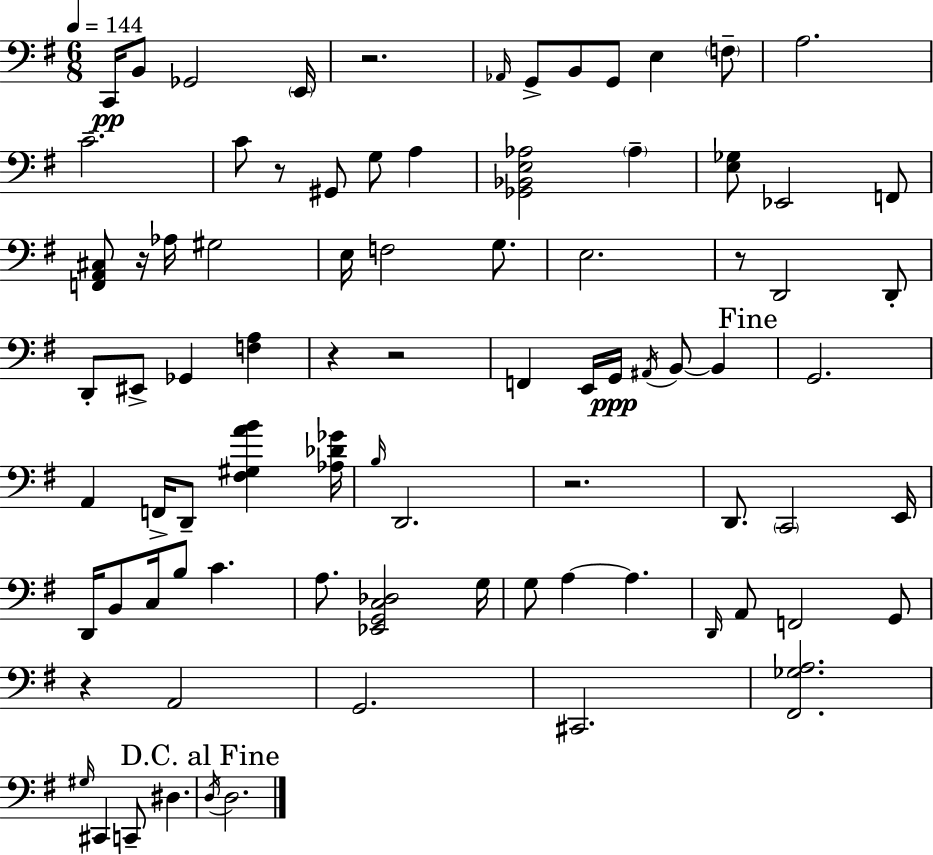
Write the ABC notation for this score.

X:1
T:
M:6/8
L:1/8
Q:1/4=144
K:G clef=bass
!pp!C,,/2 B,, _G,,4 E,,/2 | z6 | {_A,,/2} !accent!G,, B,, G,, E,2 !tenuto!=F, | A,6 |
!tenuto!C6 | C z ^G,, =G, A,2 | [_G,,_B,,E,_A,]4 !tenuto!_A,2 | [E,_G,] _E,,4 =F,, |
[=F,,A,,^C,] z/2 _A,/2 ^G,4 | E,/2 =F,4 G,3/2 | E,6 | z D,,4 .D,, |
.D,, !accent!^E,, _G,,2 [=F,A,]2 | z2 z4 | =F,,2 E,,/2 !ppp!G,,/2 {/^A,,/2} B,,- B,,2 "^Fine"| G,,6 |
A,,2 !accent!=F,,/2 !tenuto!D,, [^F,^G,AB]2 [_A,_D_G]/2 | {B,/2} D,,6 | z6 | D,,3/2 C,,4 E,,/2 |
D,,/2 B,, C,/2 B, C3 | A,3/2 [_E,,G,,C,_D,]4 G,/2 | G, A,2- A,3 | {D,,/2} A,, =F,,4 G,, |
z2 A,,4 | G,,6 | ^C,,6 | [F,,_G,A,]6 |
{^G,/2} ^C,,2 !tenuto!=C,, ^D,3 | {/D,/2} D,6 "^D.C. al Fine"|]